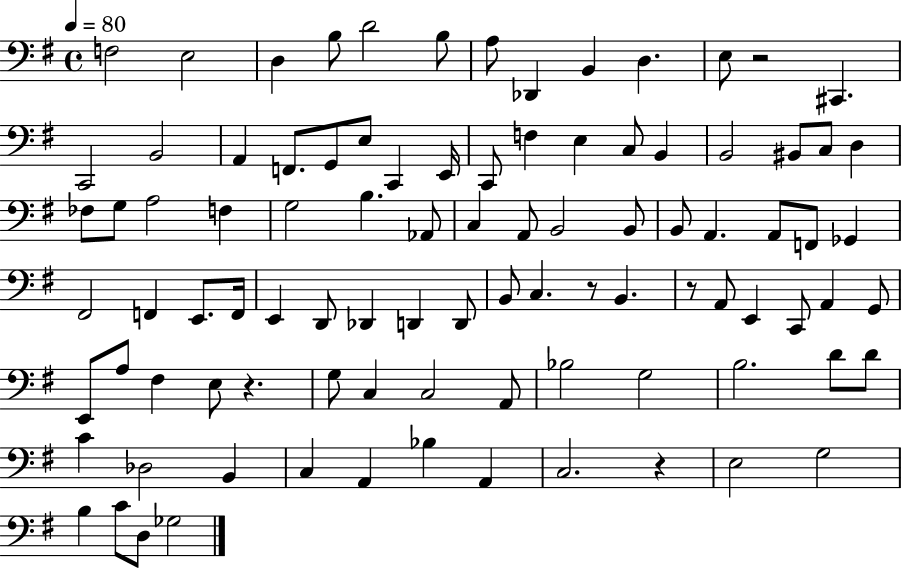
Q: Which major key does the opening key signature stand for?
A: G major